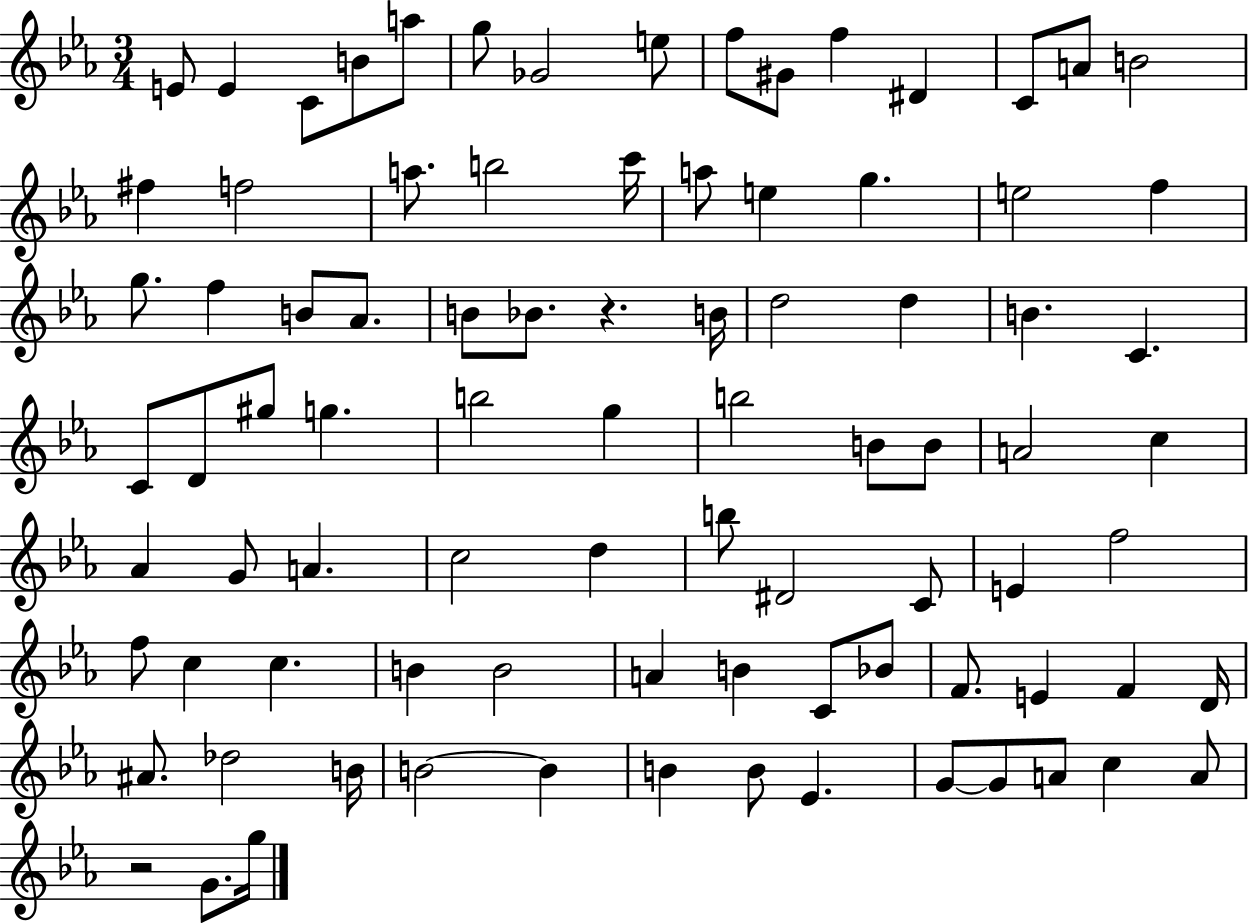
{
  \clef treble
  \numericTimeSignature
  \time 3/4
  \key ees \major
  e'8 e'4 c'8 b'8 a''8 | g''8 ges'2 e''8 | f''8 gis'8 f''4 dis'4 | c'8 a'8 b'2 | \break fis''4 f''2 | a''8. b''2 c'''16 | a''8 e''4 g''4. | e''2 f''4 | \break g''8. f''4 b'8 aes'8. | b'8 bes'8. r4. b'16 | d''2 d''4 | b'4. c'4. | \break c'8 d'8 gis''8 g''4. | b''2 g''4 | b''2 b'8 b'8 | a'2 c''4 | \break aes'4 g'8 a'4. | c''2 d''4 | b''8 dis'2 c'8 | e'4 f''2 | \break f''8 c''4 c''4. | b'4 b'2 | a'4 b'4 c'8 bes'8 | f'8. e'4 f'4 d'16 | \break ais'8. des''2 b'16 | b'2~ b'4 | b'4 b'8 ees'4. | g'8~ g'8 a'8 c''4 a'8 | \break r2 g'8. g''16 | \bar "|."
}